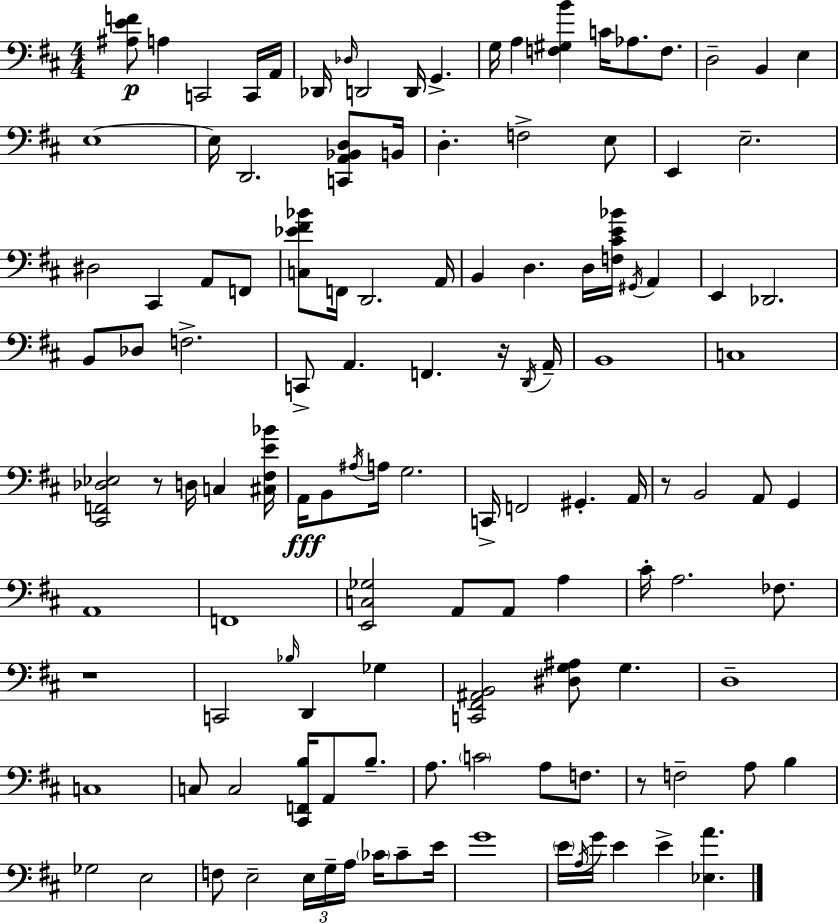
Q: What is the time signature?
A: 4/4